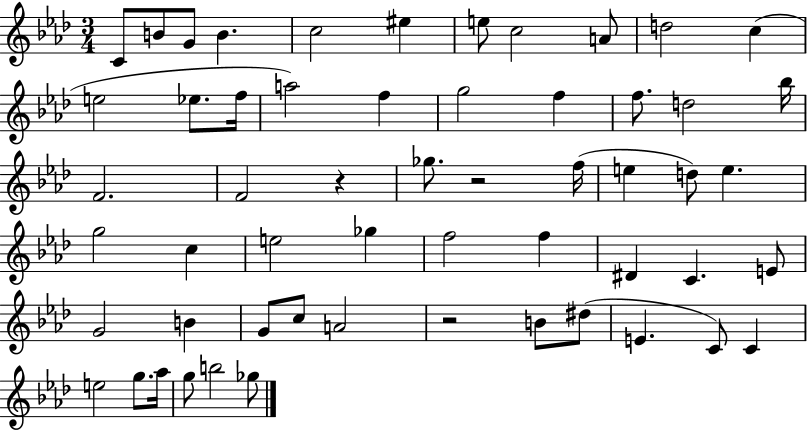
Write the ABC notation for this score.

X:1
T:
M:3/4
L:1/8
K:Ab
C =B G =B3 | c4 ^e2 | =e c4 =A | =d4 (c2 |
=e4 _e3/2 f/2 | =a4) f2 | g4 f2 | f3/2 =d4 b/2 |
F6 | F4 z2 | _g3/2 z4 (f/2 | =e2 =d) =e3 |
g4 c2 | =e4 _g2 | f4 f2 | ^D2 C3 =E |
G4 =B2 | G c =A4 | z4 =B (^d | =E3 C) C2 |
=e4 g3/2 a/2 | g =b4 _g |]